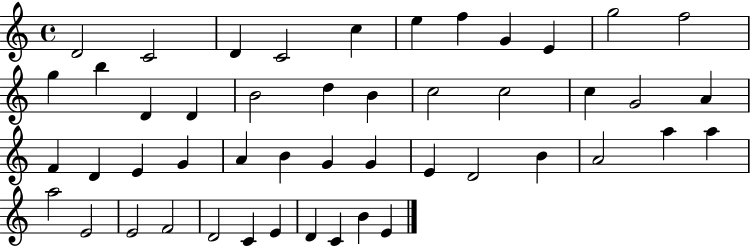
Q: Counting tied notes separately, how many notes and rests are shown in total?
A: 48